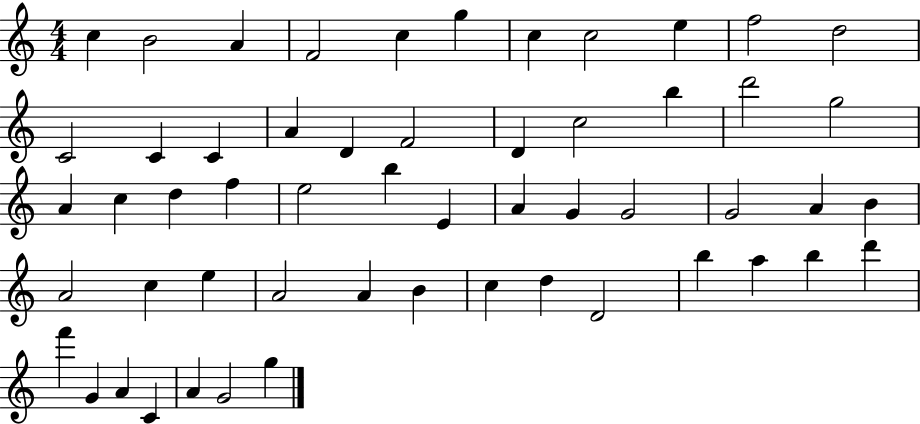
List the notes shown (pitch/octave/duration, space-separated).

C5/q B4/h A4/q F4/h C5/q G5/q C5/q C5/h E5/q F5/h D5/h C4/h C4/q C4/q A4/q D4/q F4/h D4/q C5/h B5/q D6/h G5/h A4/q C5/q D5/q F5/q E5/h B5/q E4/q A4/q G4/q G4/h G4/h A4/q B4/q A4/h C5/q E5/q A4/h A4/q B4/q C5/q D5/q D4/h B5/q A5/q B5/q D6/q F6/q G4/q A4/q C4/q A4/q G4/h G5/q